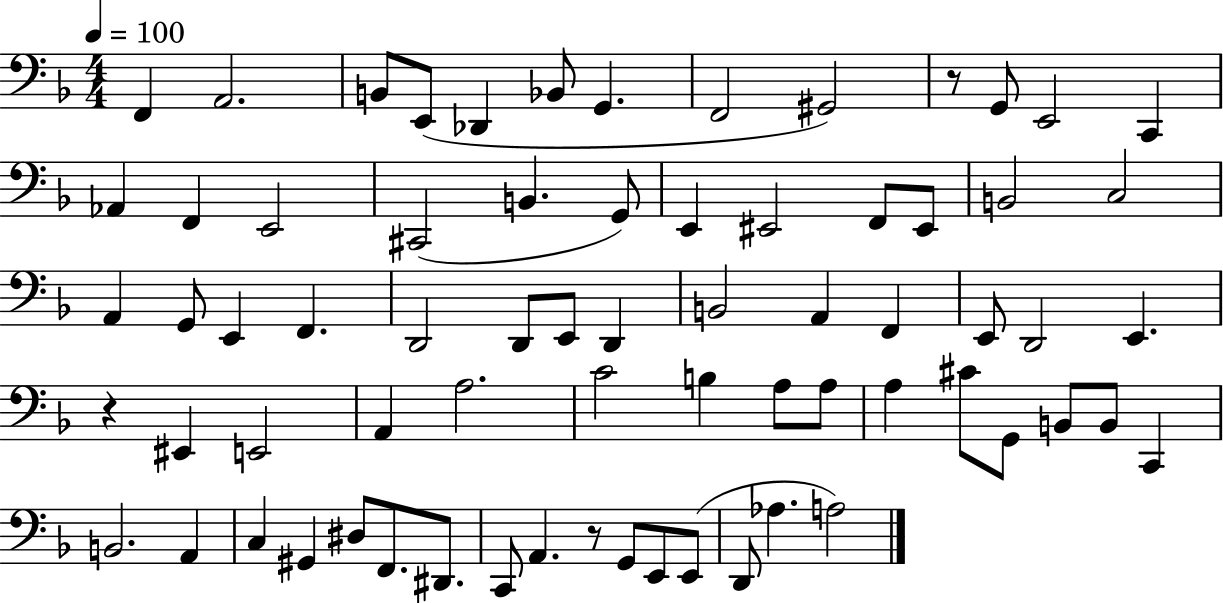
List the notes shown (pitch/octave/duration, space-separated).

F2/q A2/h. B2/e E2/e Db2/q Bb2/e G2/q. F2/h G#2/h R/e G2/e E2/h C2/q Ab2/q F2/q E2/h C#2/h B2/q. G2/e E2/q E#2/h F2/e E#2/e B2/h C3/h A2/q G2/e E2/q F2/q. D2/h D2/e E2/e D2/q B2/h A2/q F2/q E2/e D2/h E2/q. R/q E#2/q E2/h A2/q A3/h. C4/h B3/q A3/e A3/e A3/q C#4/e G2/e B2/e B2/e C2/q B2/h. A2/q C3/q G#2/q D#3/e F2/e. D#2/e. C2/e A2/q. R/e G2/e E2/e E2/e D2/e Ab3/q. A3/h